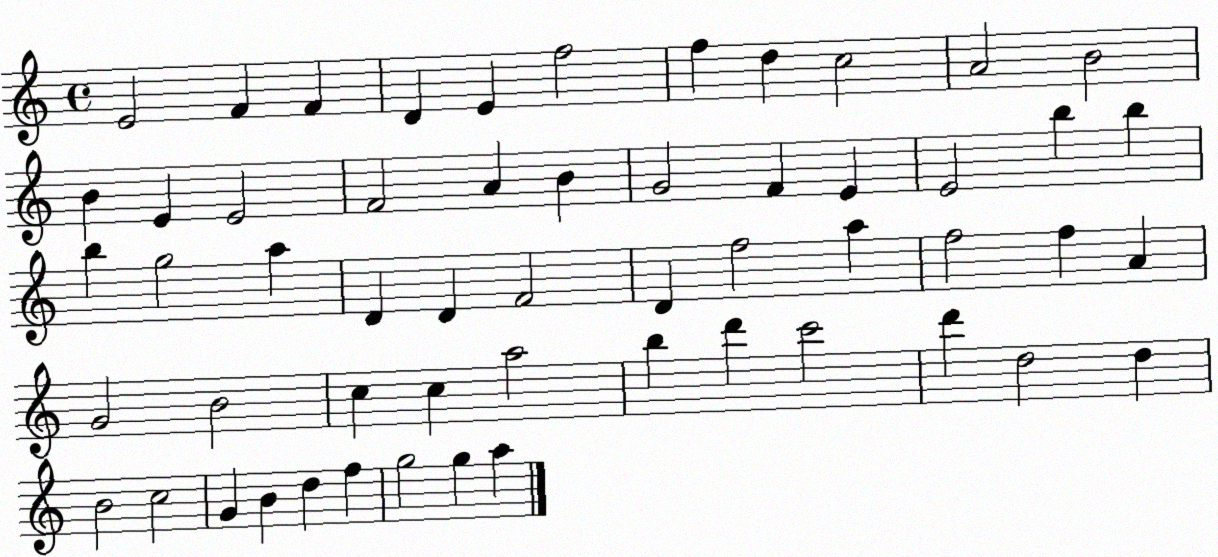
X:1
T:
M:C
L:1/8
K:C
E4 F2 F2 | D2 E2 f4 | f2 d2 c4 | A4 B4 |
B2 E2 E4 | F4 A2 B2 | G4 F2 E2 | E4 b2 b2 |
b2 g4 a2 | D2 D2 F4 | D2 f4 a2 | f4 f2 A2 |
G4 B4 | c2 c2 a4 | b2 d'2 c'4 | d'2 d4 d2 |
B4 c4 | G2 B2 d2 f2 | g4 g2 a2 |]